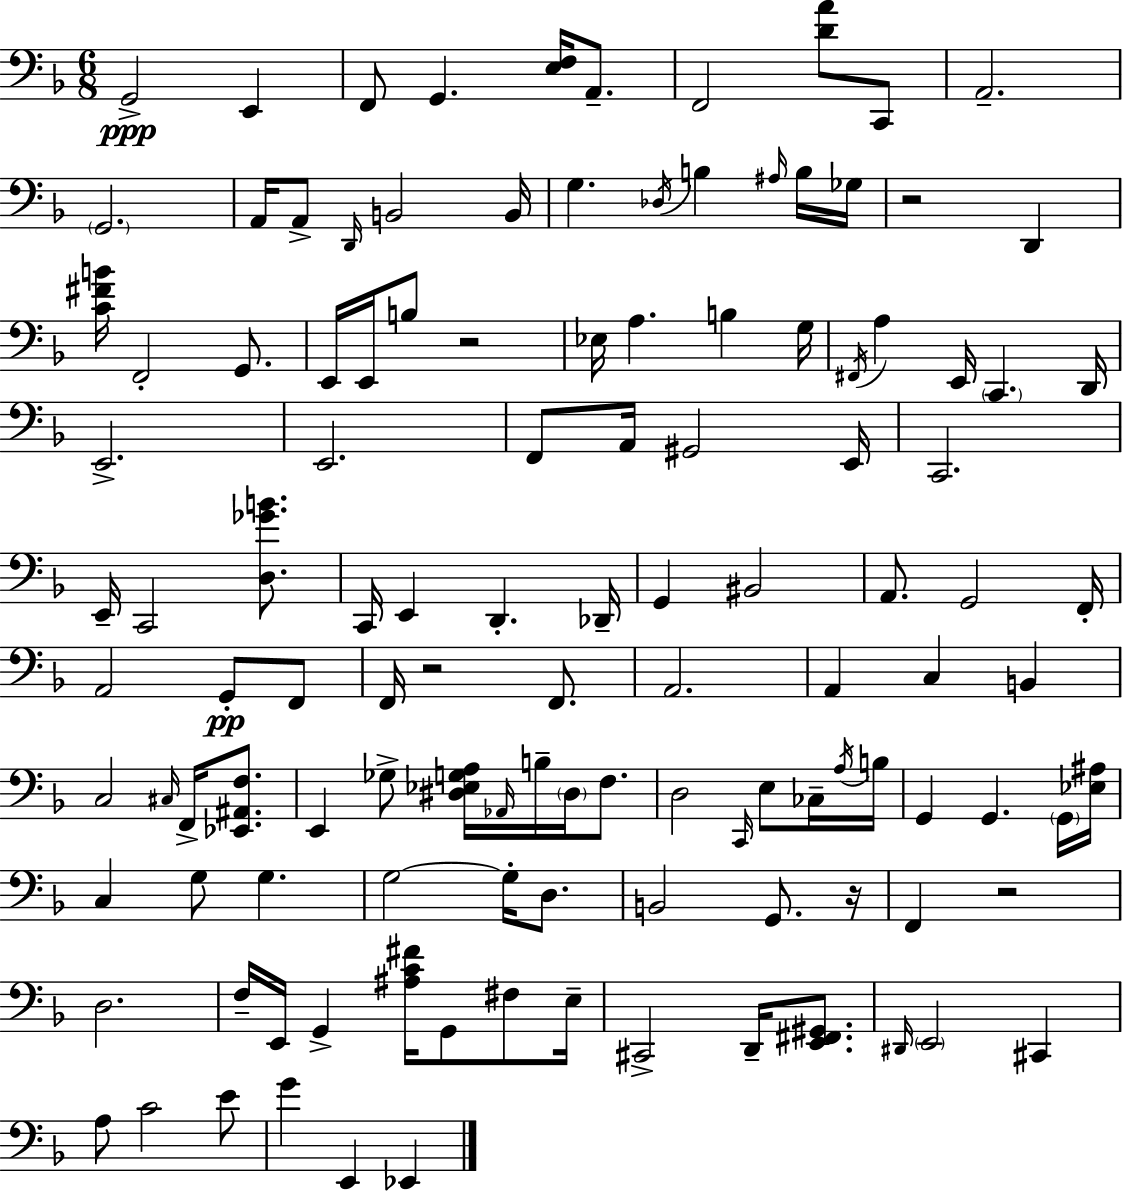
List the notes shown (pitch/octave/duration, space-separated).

G2/h E2/q F2/e G2/q. [E3,F3]/s A2/e. F2/h [D4,A4]/e C2/e A2/h. G2/h. A2/s A2/e {D2/s} B2/h B2/s G3/q. {Db3/s} B3/q {A#3/s} B3/s Gb3/s R/h D2/q [C4,F#4,B4]/s F2/h G2/e. E2/s E2/s B3/e R/h Eb3/s A3/q. B3/q G3/s {F#2/s} A3/q E2/s C2/q. D2/s E2/h. E2/h. F2/e A2/s G#2/h E2/s C2/h. E2/s C2/h [D3,Gb4,B4]/e. C2/s E2/q D2/q. Db2/s G2/q B#2/h A2/e. G2/h F2/s A2/h G2/e F2/e F2/s R/h F2/e. A2/h. A2/q C3/q B2/q C3/h {C#3/s} F2/s [Eb2,A#2,F3]/e. E2/q Gb3/e [D#3,Eb3,G3,A3]/s {Ab2/s} B3/s D#3/s F3/e. D3/h {C2/s} E3/e Cb3/s {A3/s} B3/s G2/q G2/q. G2/s [Eb3,A#3]/s C3/q G3/e G3/q. G3/h G3/s D3/e. B2/h G2/e. R/s F2/q R/h D3/h. F3/s E2/s G2/q [A#3,C4,F#4]/s G2/e F#3/e E3/s C#2/h D2/s [E2,F#2,G#2]/e. {D#2/s} E2/h C#2/q A3/e C4/h E4/e G4/q E2/q Eb2/q